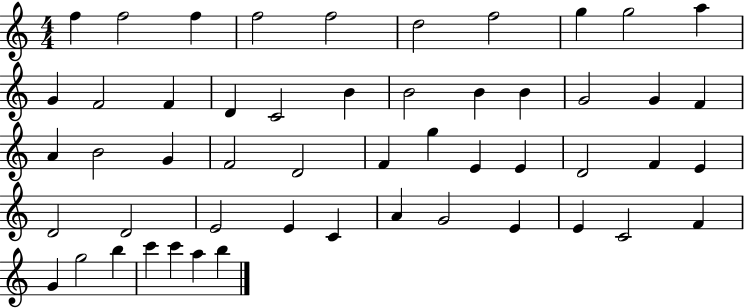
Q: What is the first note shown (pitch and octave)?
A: F5